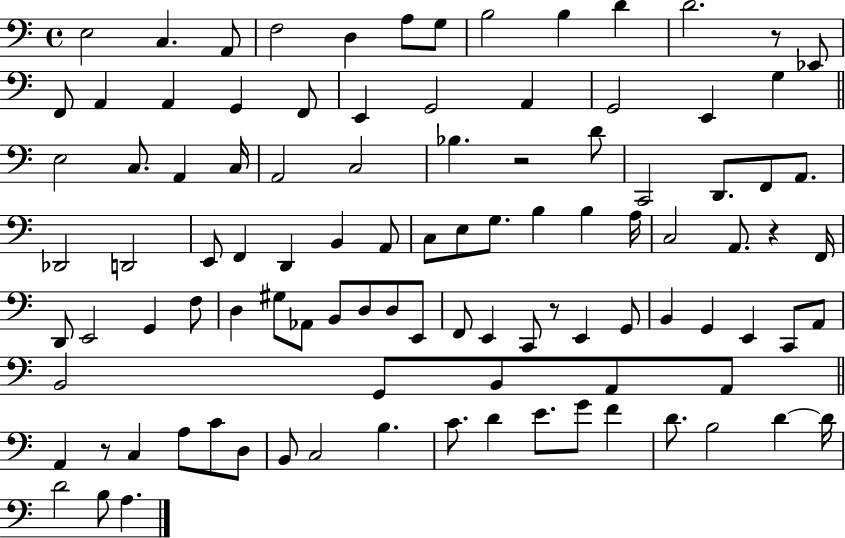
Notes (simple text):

E3/h C3/q. A2/e F3/h D3/q A3/e G3/e B3/h B3/q D4/q D4/h. R/e Eb2/e F2/e A2/q A2/q G2/q F2/e E2/q G2/h A2/q G2/h E2/q G3/q E3/h C3/e. A2/q C3/s A2/h C3/h Bb3/q. R/h D4/e C2/h D2/e. F2/e A2/e. Db2/h D2/h E2/e F2/q D2/q B2/q A2/e C3/e E3/e G3/e. B3/q B3/q A3/s C3/h A2/e. R/q F2/s D2/e E2/h G2/q F3/e D3/q G#3/e Ab2/e B2/e D3/e D3/e E2/e F2/e E2/q C2/e R/e E2/q G2/e B2/q G2/q E2/q C2/e A2/e B2/h G2/e B2/e A2/e A2/e A2/q R/e C3/q A3/e C4/e D3/e B2/e C3/h B3/q. C4/e. D4/q E4/e. G4/e F4/q D4/e. B3/h D4/q D4/s D4/h B3/e A3/q.